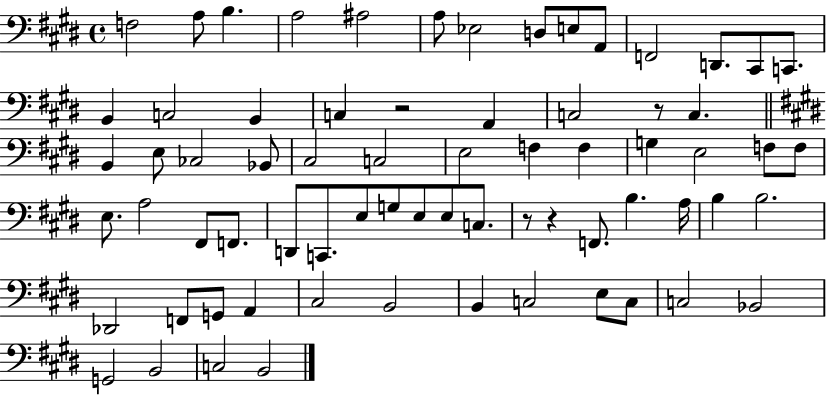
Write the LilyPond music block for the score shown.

{
  \clef bass
  \time 4/4
  \defaultTimeSignature
  \key e \major
  f2 a8 b4. | a2 ais2 | a8 ees2 d8 e8 a,8 | f,2 d,8. cis,8 c,8. | \break b,4 c2 b,4 | c4 r2 a,4 | c2 r8 c4. | \bar "||" \break \key e \major b,4 e8 ces2 bes,8 | cis2 c2 | e2 f4 f4 | g4 e2 f8 f8 | \break e8. a2 fis,8 f,8. | d,8 c,8. e8 g8 e8 e8 c8. | r8 r4 f,8. b4. a16 | b4 b2. | \break des,2 f,8 g,8 a,4 | cis2 b,2 | b,4 c2 e8 c8 | c2 bes,2 | \break g,2 b,2 | c2 b,2 | \bar "|."
}